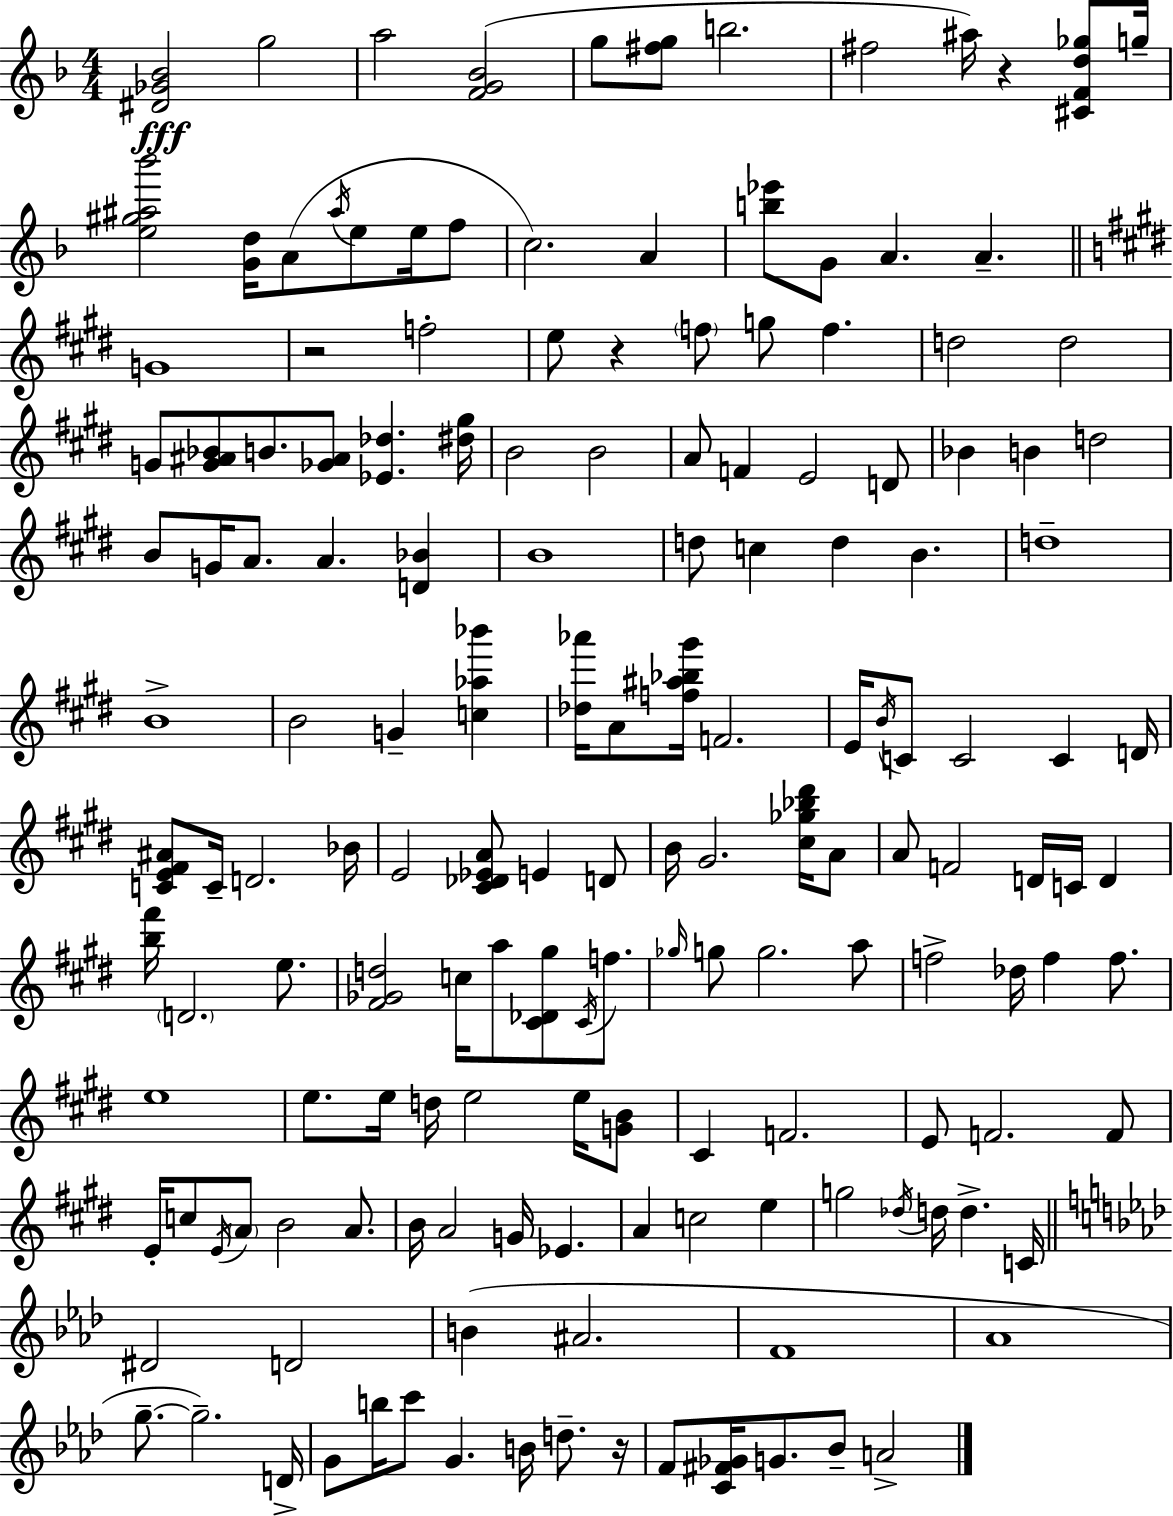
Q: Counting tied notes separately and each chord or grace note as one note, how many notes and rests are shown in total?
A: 160